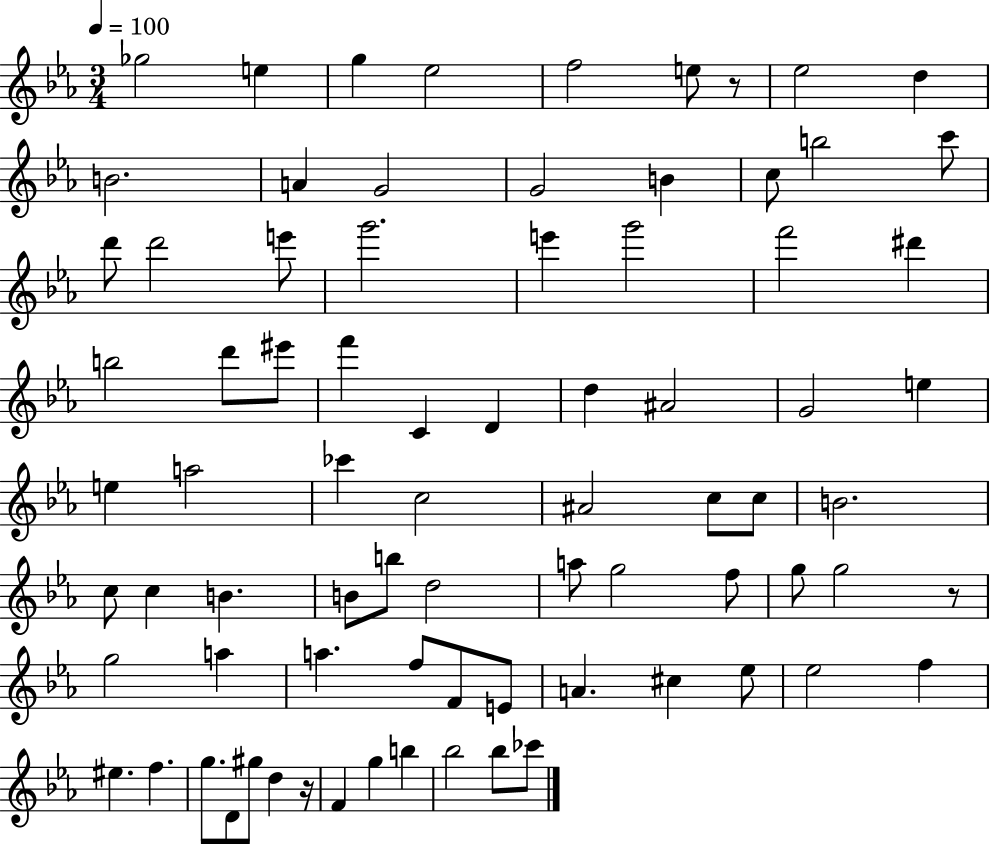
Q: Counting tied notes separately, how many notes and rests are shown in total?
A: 79